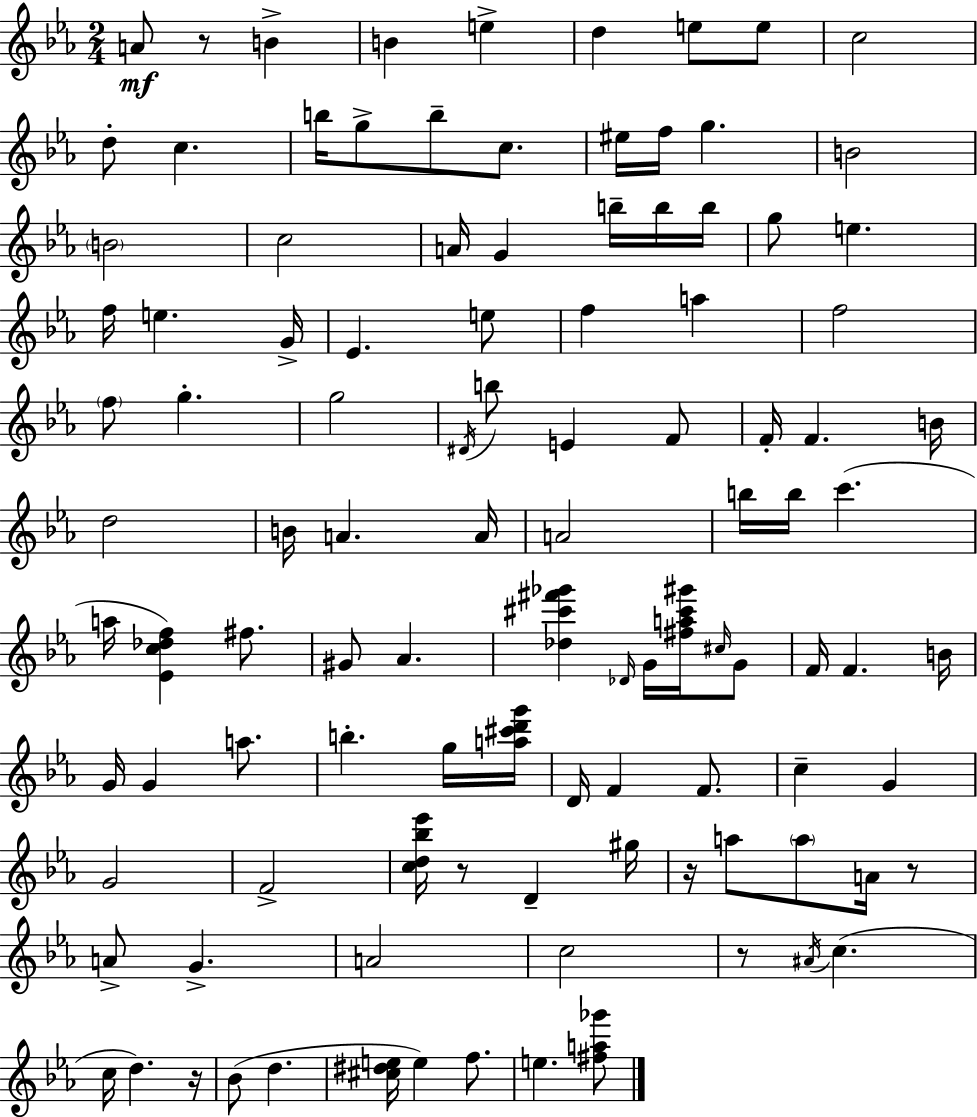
X:1
T:
M:2/4
L:1/8
K:Cm
!mf!=A z !accent!=B2 | =B2 !accent!=e2 | d2 =e =e | c4 |
.d c3 | =b/2 !accent!g !tenuto!=b c3/2 | ^e/2 f/2 g3 | =B4 |
=B4 | c4 | =A/2 G2 !tenuto!=b/2 =b/2 =b/2 | g =e3 |
f/2 =e3 !accent!G/2 | E3 =e | f2 =a2 | f4 |
f .g3 | g4 | {/^D/2} =b =E2 F | .F/2 F3 =B/2 |
d4 | =B/2 =A3 =A/2 | =A4 | =b/2 =b/2 (c'3 |
=a/2 [Ec_df]2) ^f3/2 | ^G A3 | [_d^c'^f'_g']2 {_D/2} =G/2 [^f=a^c'^g']/2 {^c/2} =G | F/2 F3 =B/2 |
G/2 G2 =a3/2 | .=b3 g/2 [=a^c'd'g']/2 | D/2 F2 F3/2 | !tenuto!c2 G2 |
G4 | !accent!F4 | [cdbe']/2 z !tenuto!D2 ^g/2 | z/2 =a =a =A/2 z |
!accent!=A !accent!G3 | =A4 | c4 | z {/^A/2} (c3 |
c/2 d3) z/2 | (B d3 | [^c^d=e]/2 =e2) f3/2 | =e3 [^f=a_g'] |]